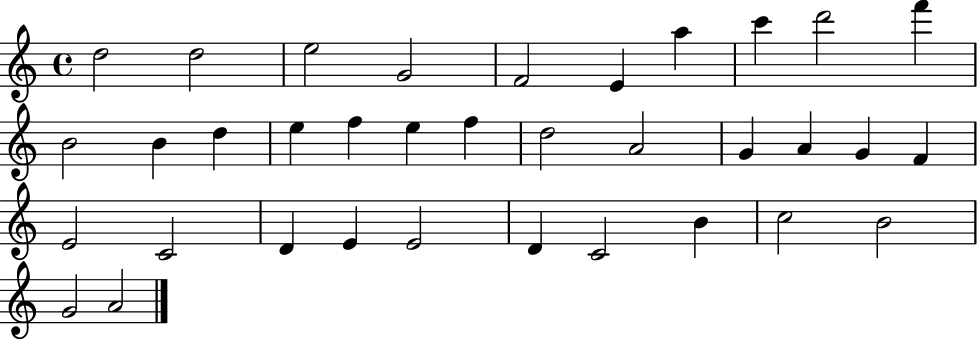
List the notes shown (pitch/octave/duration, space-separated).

D5/h D5/h E5/h G4/h F4/h E4/q A5/q C6/q D6/h F6/q B4/h B4/q D5/q E5/q F5/q E5/q F5/q D5/h A4/h G4/q A4/q G4/q F4/q E4/h C4/h D4/q E4/q E4/h D4/q C4/h B4/q C5/h B4/h G4/h A4/h